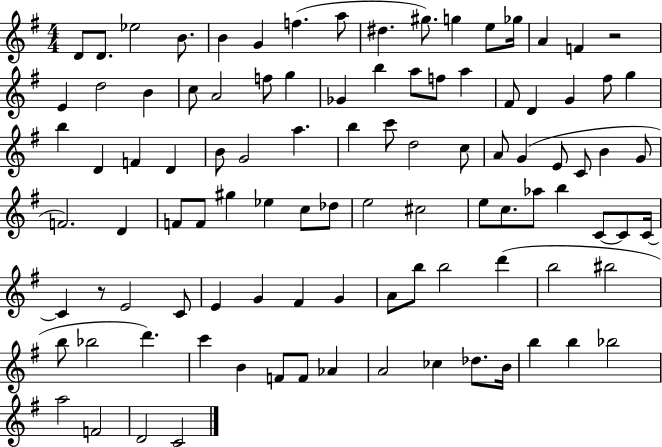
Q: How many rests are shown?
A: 2